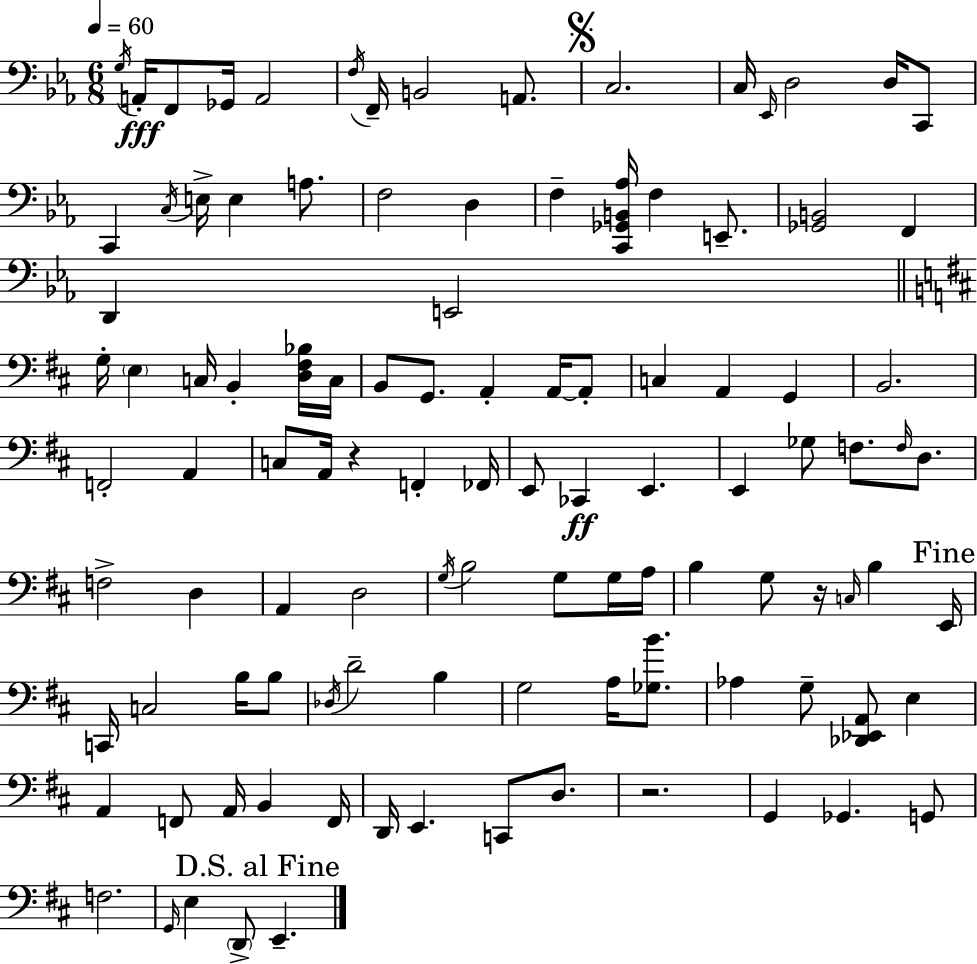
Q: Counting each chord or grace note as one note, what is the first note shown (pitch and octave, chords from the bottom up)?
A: G3